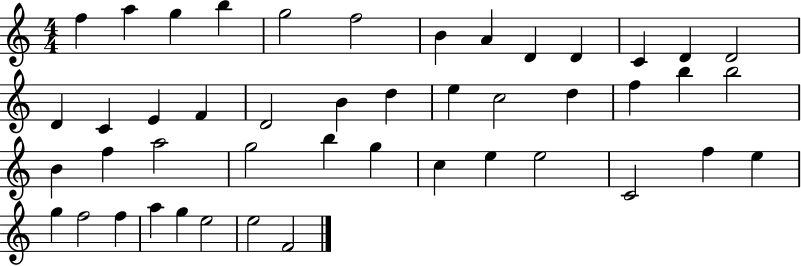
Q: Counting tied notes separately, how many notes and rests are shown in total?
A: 46